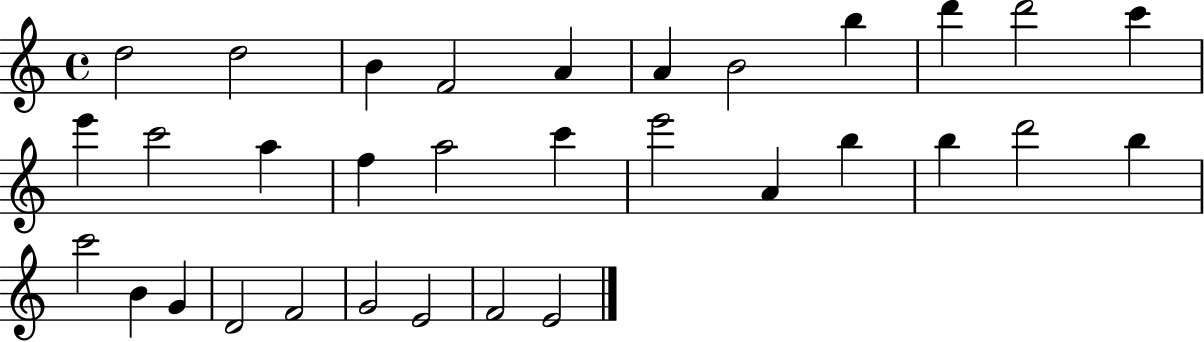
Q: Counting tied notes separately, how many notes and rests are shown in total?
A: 32